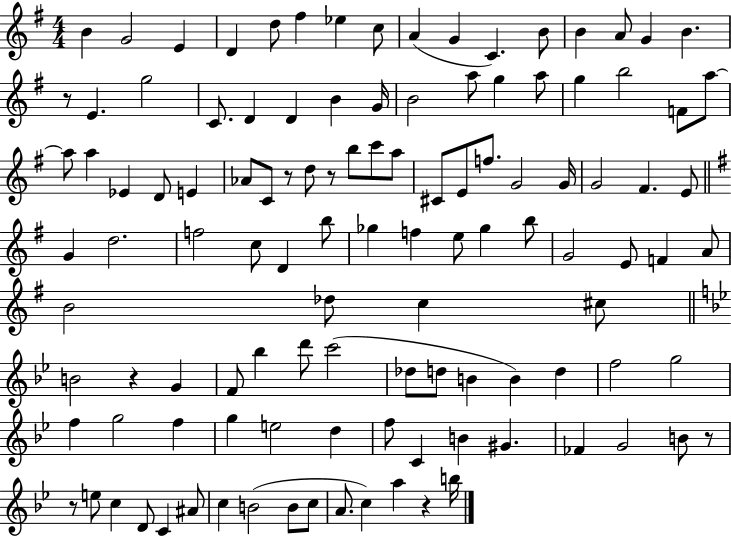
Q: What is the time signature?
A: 4/4